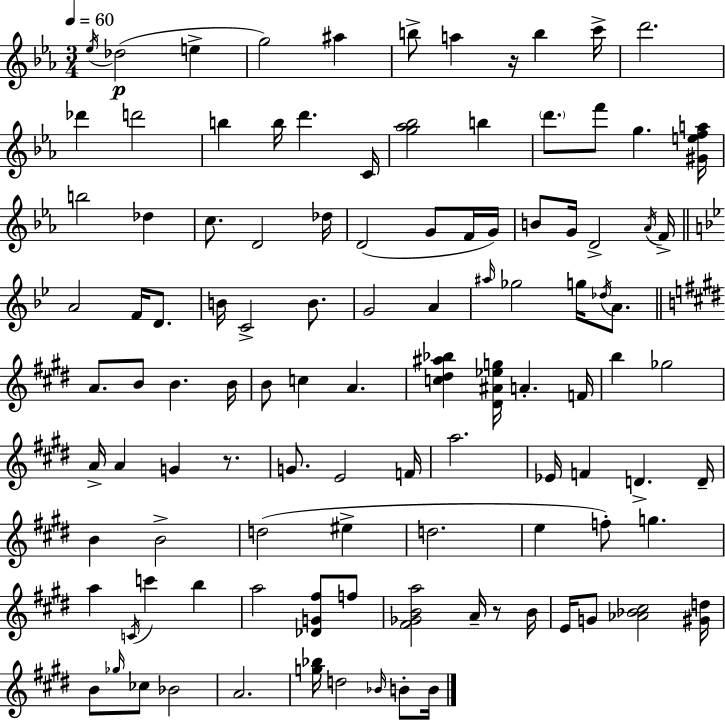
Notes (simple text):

{Eb5/s} Db5/h E5/q G5/h A#5/q B5/e A5/q R/s B5/q C6/s D6/h. Db6/q D6/h B5/q B5/s D6/q. C4/s [G5,Ab5,Bb5]/h B5/q D6/e. F6/e G5/q. [G#4,E5,F5,A5]/s B5/h Db5/q C5/e. D4/h Db5/s D4/h G4/e F4/s G4/s B4/e G4/s D4/h {Ab4/s} F4/s A4/h F4/s D4/e. B4/s C4/h B4/e. G4/h A4/q {A#5/s} Gb5/h G5/s {Db5/s} A4/e. A4/e. B4/e B4/q. B4/s B4/e C5/q A4/q. [C5,D#5,A#5,Bb5]/q [D#4,A#4,Eb5,G5]/s A4/q. F4/s B5/q Gb5/h A4/s A4/q G4/q R/e. G4/e. E4/h F4/s A5/h. Eb4/s F4/q D4/q. D4/s B4/q B4/h D5/h E#5/q D5/h. E5/q F5/e G5/q. A5/q {C4/s} C6/q B5/q A5/h [Db4,G4,F#5]/e F5/e [F#4,Gb4,B4,A5]/h A4/s R/e B4/s E4/s G4/e [Ab4,Bb4,C#5]/h [G#4,D5]/s B4/e {Gb5/s} Cb5/e Bb4/h A4/h. [G5,Bb5]/s D5/h {Bb4/s} B4/e B4/s